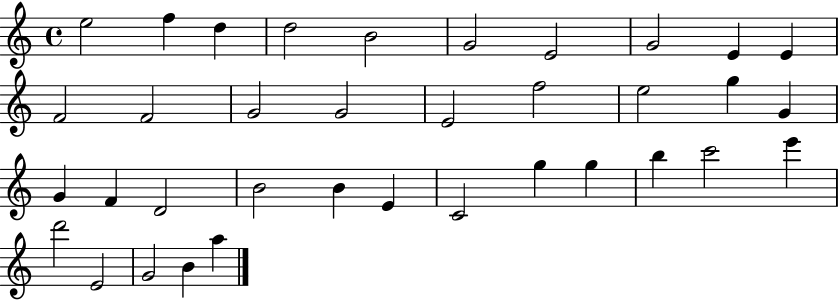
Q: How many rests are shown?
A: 0